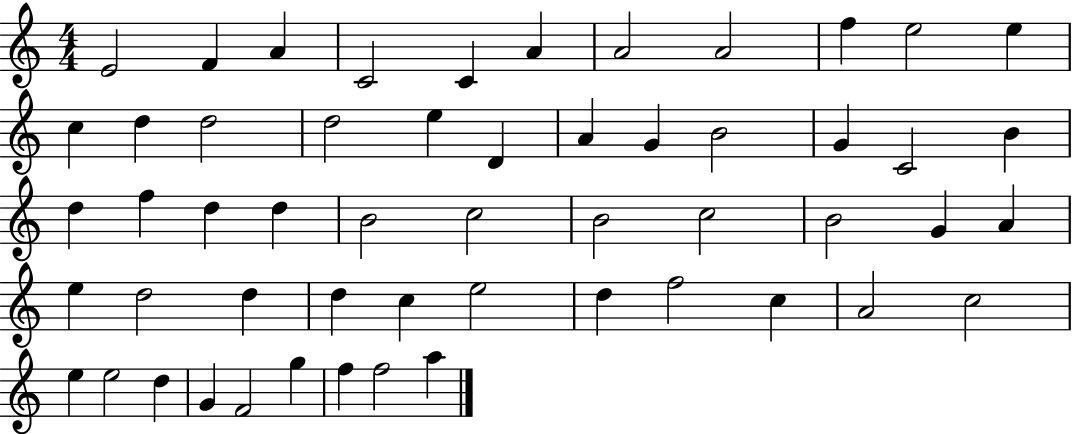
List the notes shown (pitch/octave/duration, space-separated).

E4/h F4/q A4/q C4/h C4/q A4/q A4/h A4/h F5/q E5/h E5/q C5/q D5/q D5/h D5/h E5/q D4/q A4/q G4/q B4/h G4/q C4/h B4/q D5/q F5/q D5/q D5/q B4/h C5/h B4/h C5/h B4/h G4/q A4/q E5/q D5/h D5/q D5/q C5/q E5/h D5/q F5/h C5/q A4/h C5/h E5/q E5/h D5/q G4/q F4/h G5/q F5/q F5/h A5/q